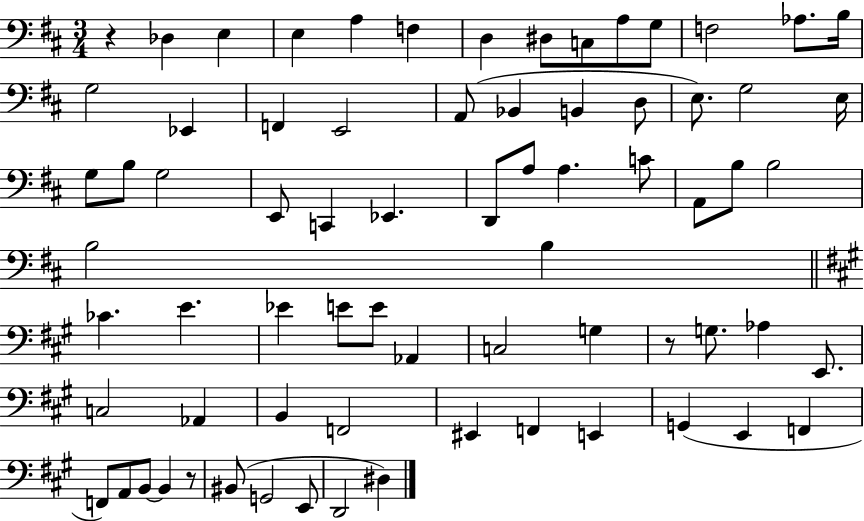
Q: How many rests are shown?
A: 3